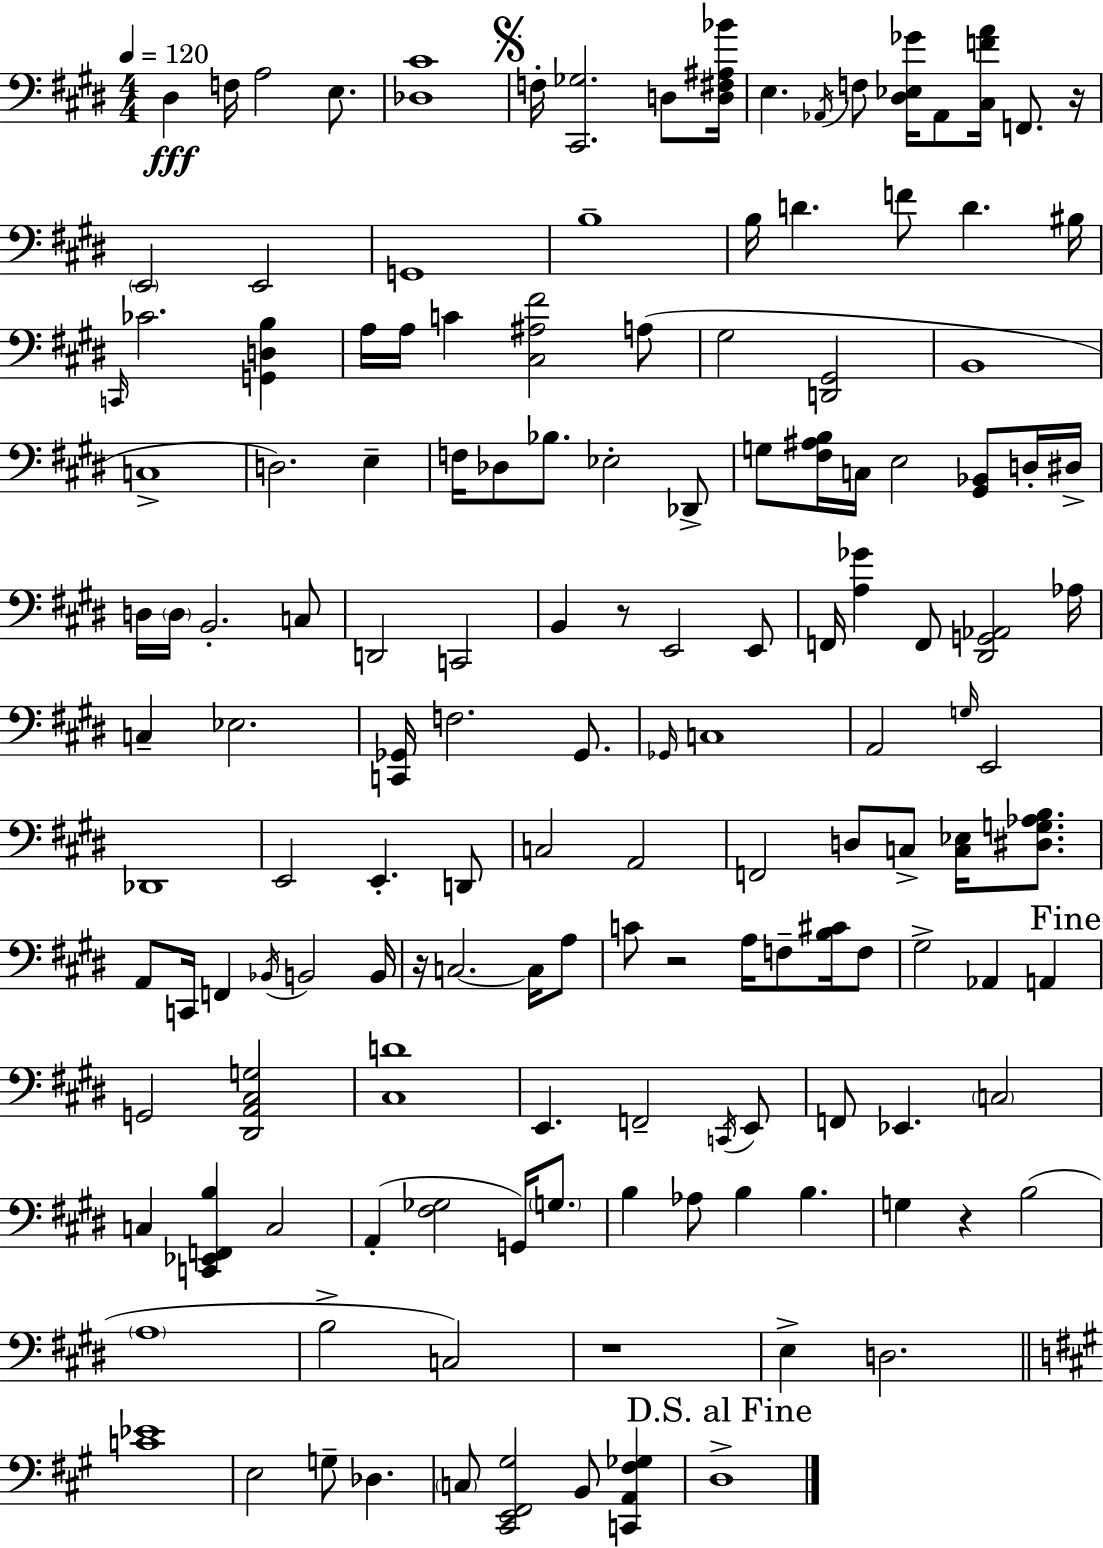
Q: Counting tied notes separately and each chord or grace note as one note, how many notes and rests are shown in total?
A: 146